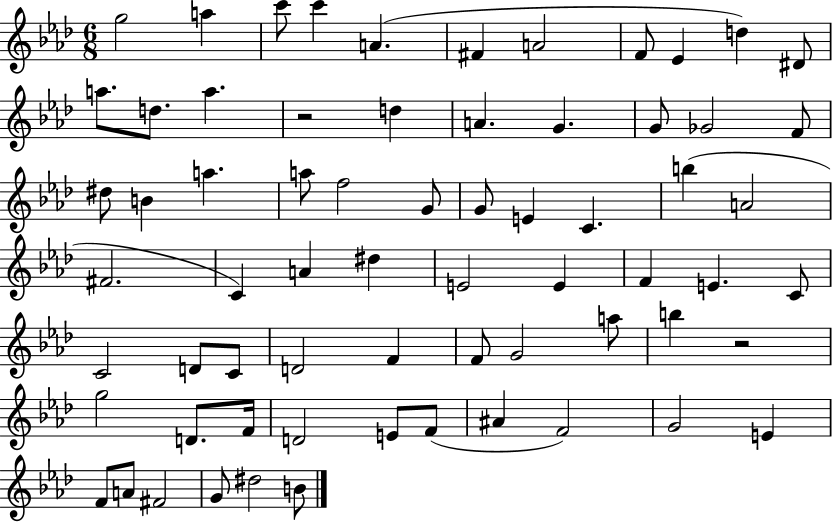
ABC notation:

X:1
T:
M:6/8
L:1/8
K:Ab
g4 =a2 | c' c'2 (=A3 | ^F2 =A4 | F E2 =d2) ^D |
=a3/2 =d3/2 =a3 | z4 =d2 | =A3 G3 | G _G4 F |
^d =B2 =a3 | =a f4 G | G =E2 C3 | (=b2 =A4 |
^F6 | C2) =A2 ^d2 | =E4 =E2 | F2 =E3 C |
C4 =D C | =D4 F2 | F G4 =a | =b2 z4 |
g4 =D3/2 F/2 | =D4 =E (F | ^A2 F4) | G4 =E2 |
F =A ^F4 | G ^d4 =B |]